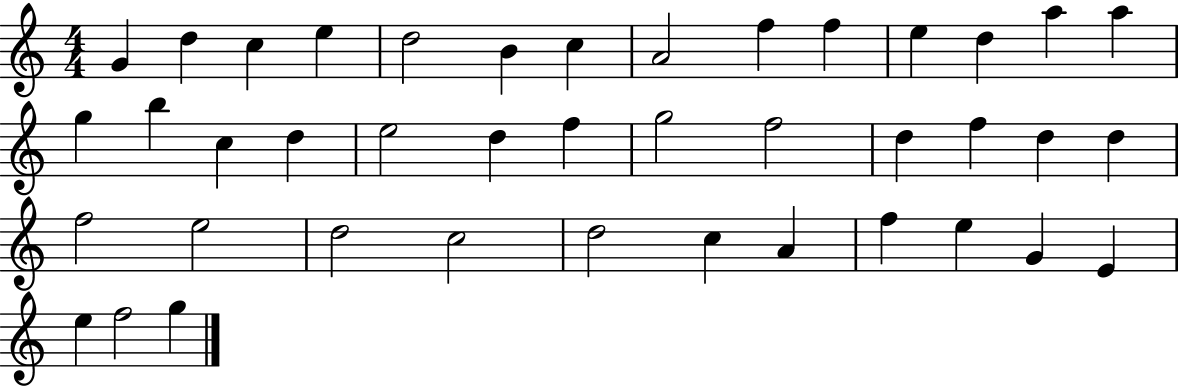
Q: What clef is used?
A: treble